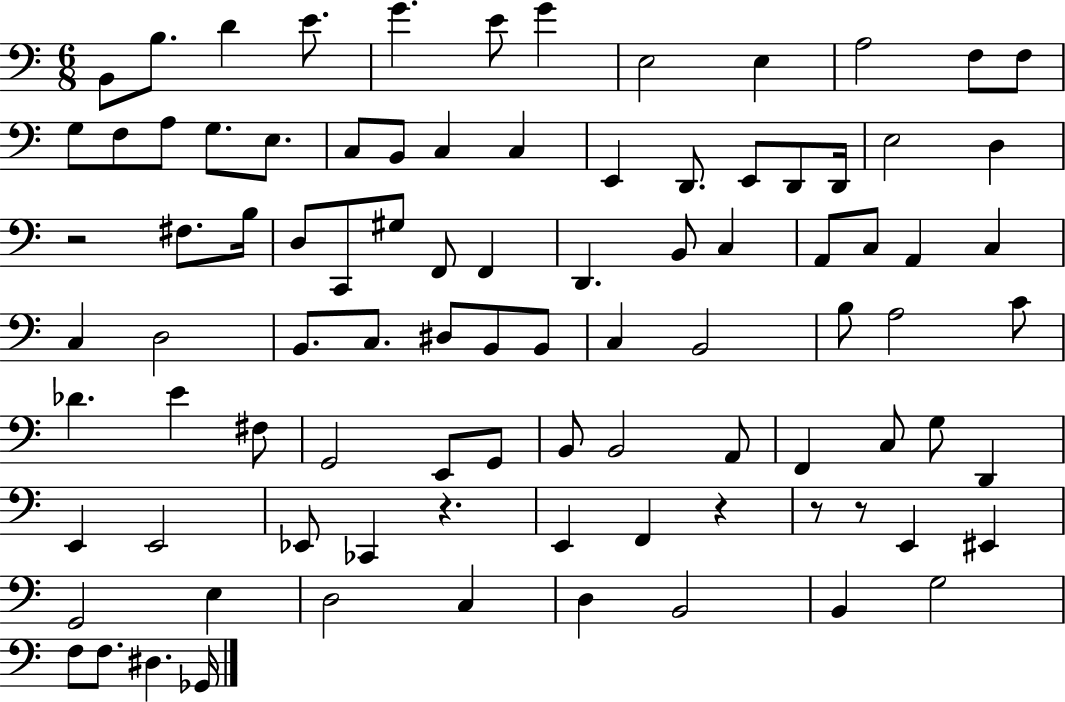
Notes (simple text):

B2/e B3/e. D4/q E4/e. G4/q. E4/e G4/q E3/h E3/q A3/h F3/e F3/e G3/e F3/e A3/e G3/e. E3/e. C3/e B2/e C3/q C3/q E2/q D2/e. E2/e D2/e D2/s E3/h D3/q R/h F#3/e. B3/s D3/e C2/e G#3/e F2/e F2/q D2/q. B2/e C3/q A2/e C3/e A2/q C3/q C3/q D3/h B2/e. C3/e. D#3/e B2/e B2/e C3/q B2/h B3/e A3/h C4/e Db4/q. E4/q F#3/e G2/h E2/e G2/e B2/e B2/h A2/e F2/q C3/e G3/e D2/q E2/q E2/h Eb2/e Cb2/q R/q. E2/q F2/q R/q R/e R/e E2/q E#2/q G2/h E3/q D3/h C3/q D3/q B2/h B2/q G3/h F3/e F3/e. D#3/q. Gb2/s